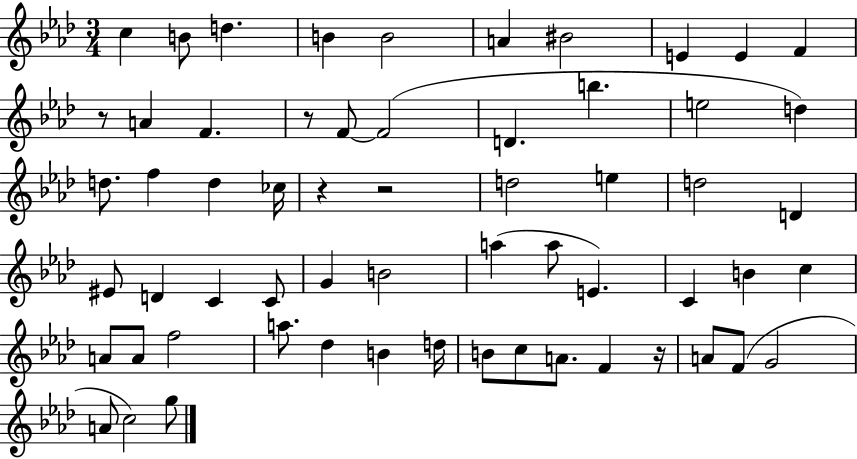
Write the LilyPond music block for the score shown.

{
  \clef treble
  \numericTimeSignature
  \time 3/4
  \key aes \major
  c''4 b'8 d''4. | b'4 b'2 | a'4 bis'2 | e'4 e'4 f'4 | \break r8 a'4 f'4. | r8 f'8~ f'2( | d'4. b''4. | e''2 d''4) | \break d''8. f''4 d''4 ces''16 | r4 r2 | d''2 e''4 | d''2 d'4 | \break eis'8 d'4 c'4 c'8 | g'4 b'2 | a''4( a''8 e'4.) | c'4 b'4 c''4 | \break a'8 a'8 f''2 | a''8. des''4 b'4 d''16 | b'8 c''8 a'8. f'4 r16 | a'8 f'8( g'2 | \break a'8 c''2) g''8 | \bar "|."
}